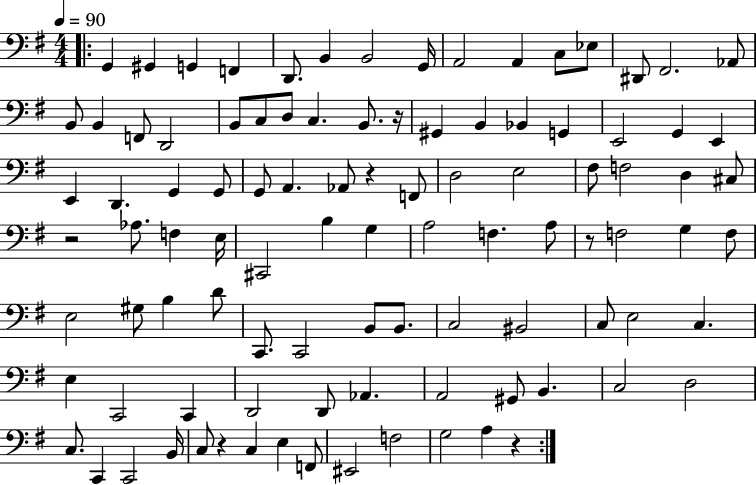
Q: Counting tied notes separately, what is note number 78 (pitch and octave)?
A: G#2